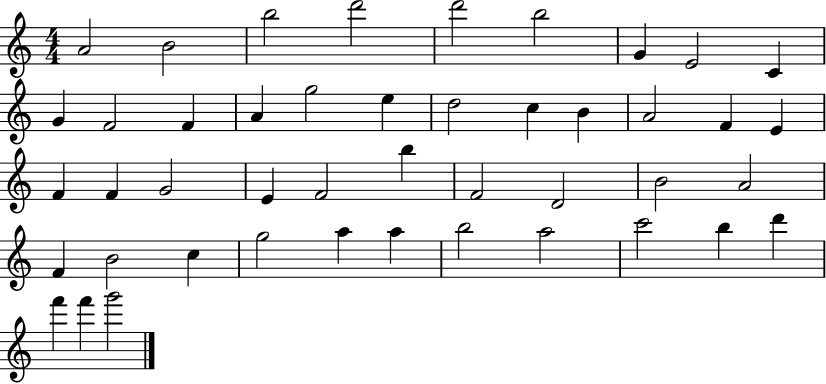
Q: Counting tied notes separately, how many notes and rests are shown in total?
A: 45